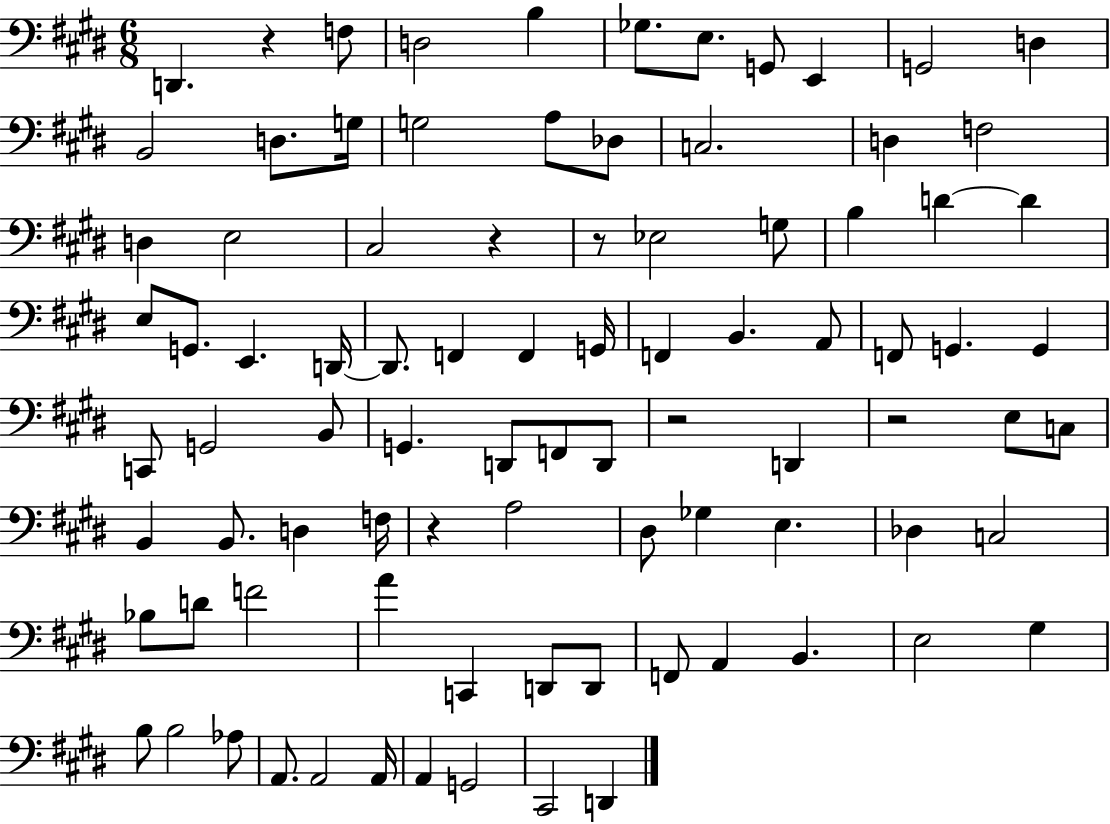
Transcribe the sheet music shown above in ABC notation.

X:1
T:
M:6/8
L:1/8
K:E clef=bass
=D,,3 z2 =F, | =D,4 B,2 | _G,3/2 E,3/2 =G,, E,,2 | =G,,4 =D,2 |
B,,4 =D,3/2 =G,/2 | =G,4 A, _D, | =C,6 | =D,2 =F,4 |
=D,2 E,4 | C,4 z2 | z _E,4 =G, | B,2 =D2- =D2 |
E, =G,,3/2 E,,3 =D,,/2- | =D,,3/2 =F,,2 =F,,2 =G,,/2 | =F,,2 B,,3 A,, | =F,, =G,,3 =G,,2 |
=C,, =G,,4 B,, | =G,,3 =D,, =F,, =D,, | z4 =D,,2 | z4 E, =C, |
B,,2 B,,3/2 =D,2 =F,/2 | z2 A,4 | D, _G,2 E,3 | _D,2 =C,4 |
_B, =D =F4 | A2 =C,,2 =D,, =D,, | =F,, A,,2 B,,3 | E,4 G,2 |
B, B,4 _A, | A,,3/2 A,,4 A,,/2 | A,,2 =G,,4 | C,,4 =D,,2 |]